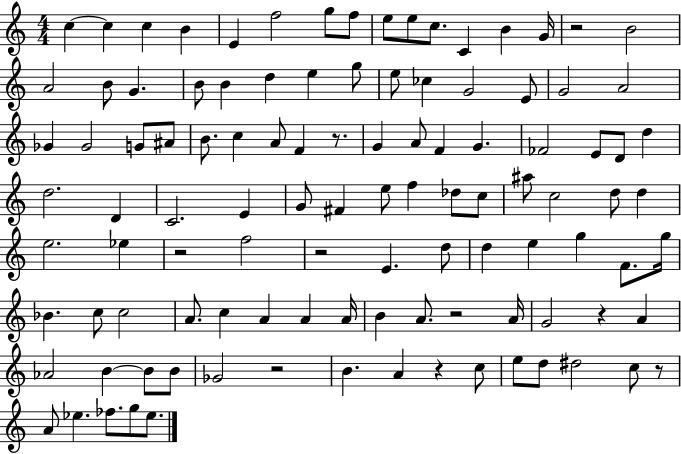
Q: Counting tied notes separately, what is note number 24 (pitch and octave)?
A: E5